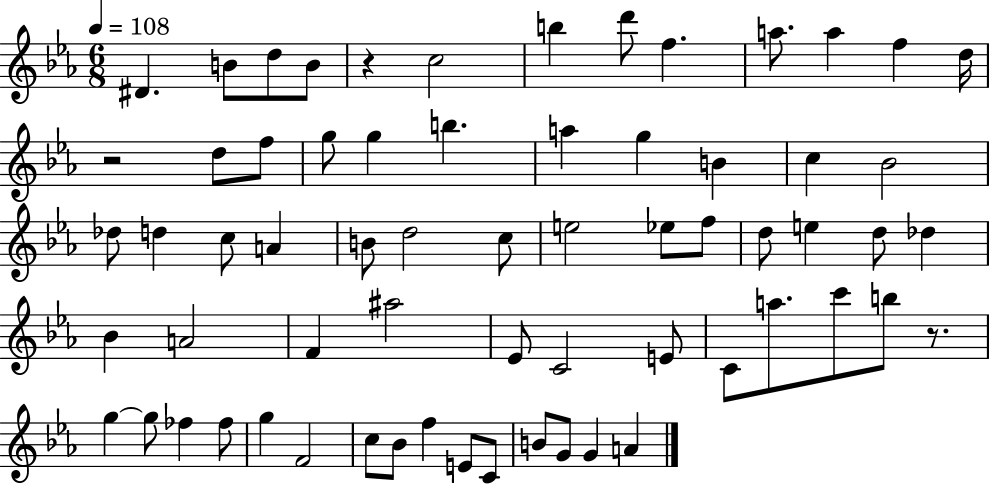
D#4/q. B4/e D5/e B4/e R/q C5/h B5/q D6/e F5/q. A5/e. A5/q F5/q D5/s R/h D5/e F5/e G5/e G5/q B5/q. A5/q G5/q B4/q C5/q Bb4/h Db5/e D5/q C5/e A4/q B4/e D5/h C5/e E5/h Eb5/e F5/e D5/e E5/q D5/e Db5/q Bb4/q A4/h F4/q A#5/h Eb4/e C4/h E4/e C4/e A5/e. C6/e B5/e R/e. G5/q G5/e Fb5/q Fb5/e G5/q F4/h C5/e Bb4/e F5/q E4/e C4/e B4/e G4/e G4/q A4/q